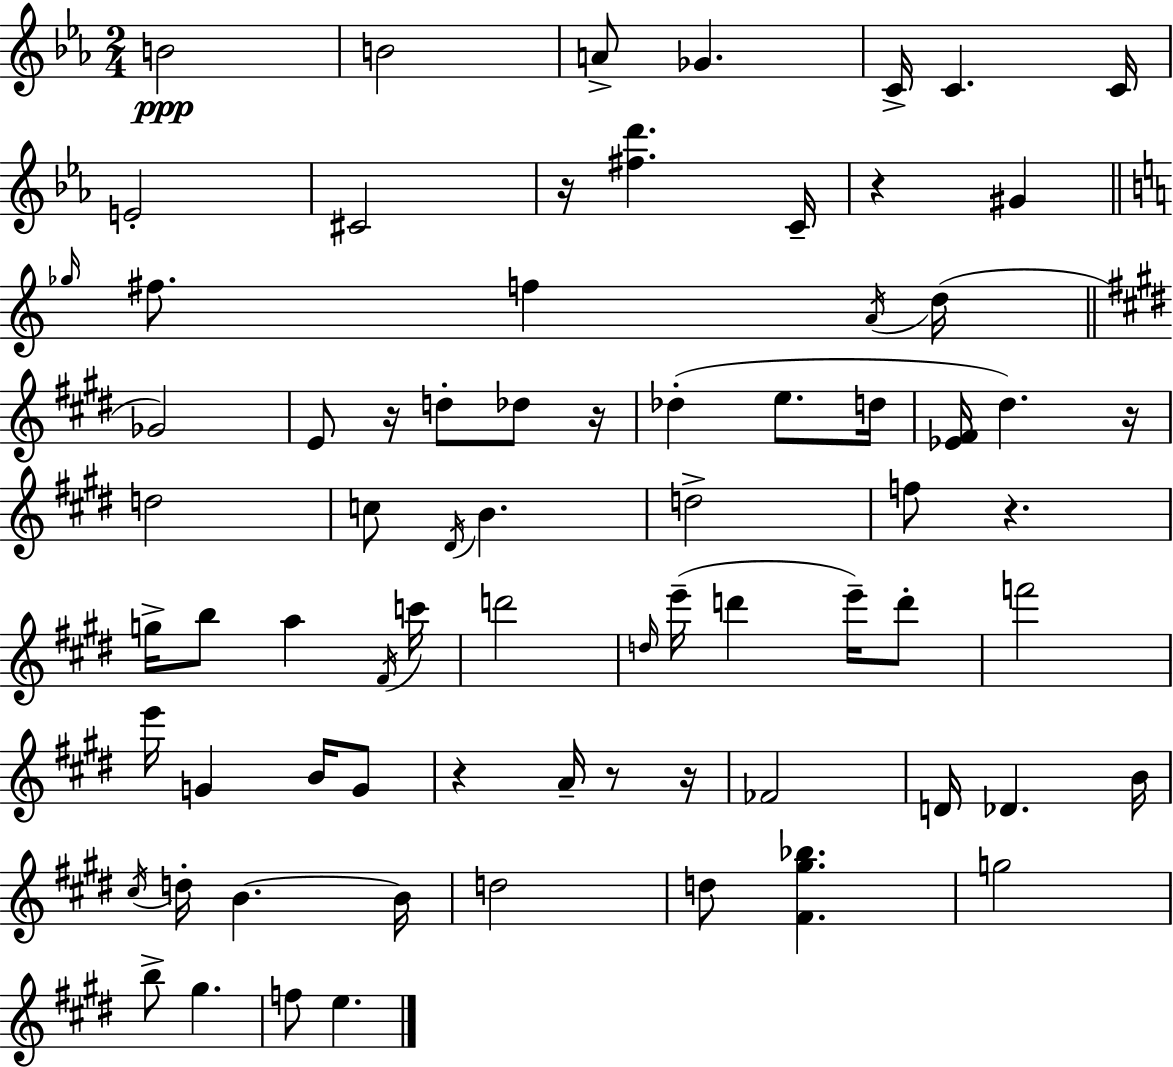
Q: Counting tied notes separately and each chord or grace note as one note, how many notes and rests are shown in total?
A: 74